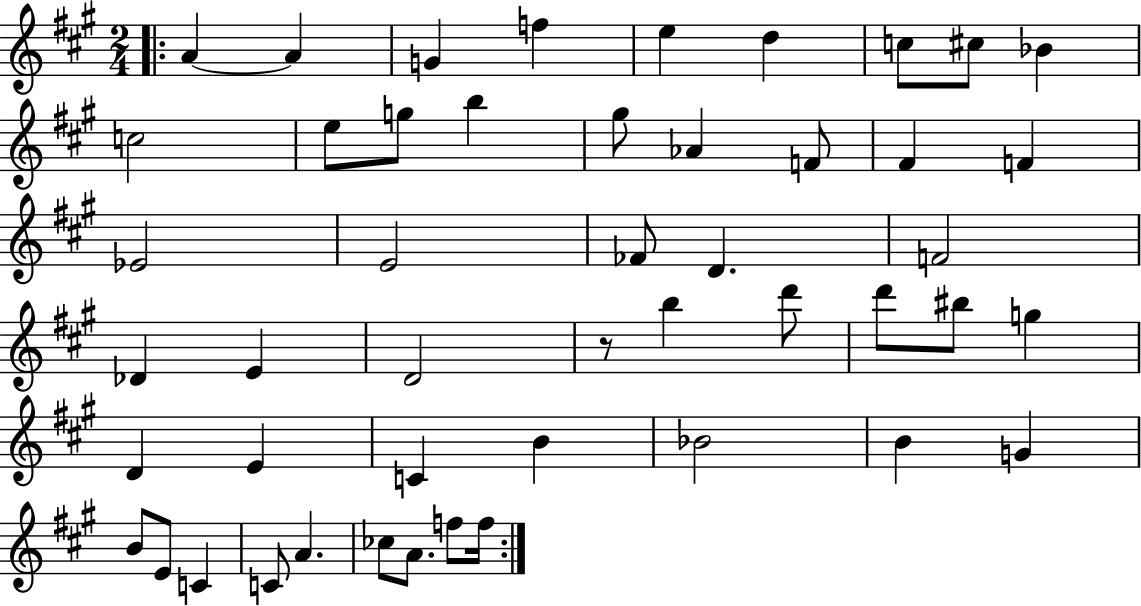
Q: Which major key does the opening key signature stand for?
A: A major